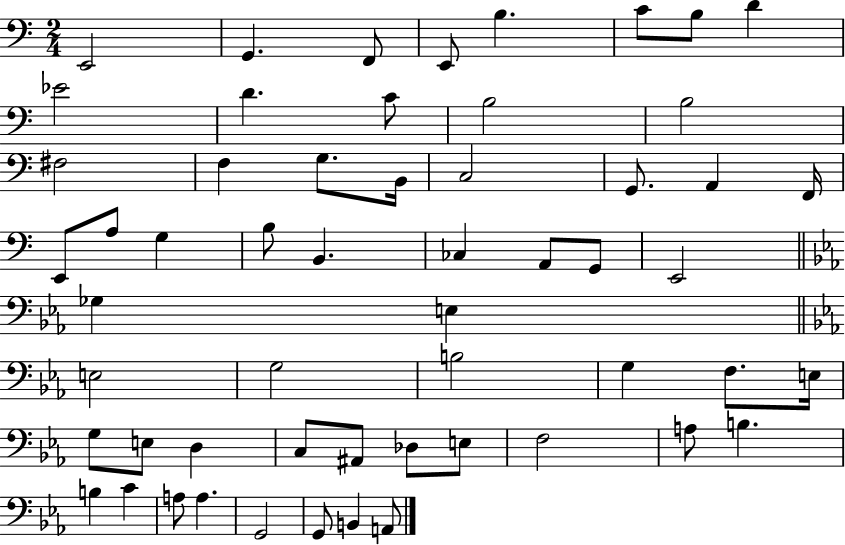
X:1
T:
M:2/4
L:1/8
K:C clef=bass
E,,4 | G,,3 F,, | E,, B,3 | C B, D2 |
_E4 | D3 C | B,4 | B,4 |
^F,4 | F,2 G,3/2 B,,/2 | C,4 | G,,3/2 A,,2 F,,/2 |
E,, A, G,2 | B, B,,3 | _C,2 A,, G,, | E,,4 ||
K:Cm clef=bass
_G,2 =E,2 ||
K:Eb clef=bass
=E,4 | G,4 | =B,4 | G,2 F,3/2 =E,/2 |
G, =E, D,2 | C, ^A,, _D, =E, | F,4 | =A, =B,3 |
=B,2 C2 | =A, =A,3 | G,,4 | G,, =B,,2 =A,, |]